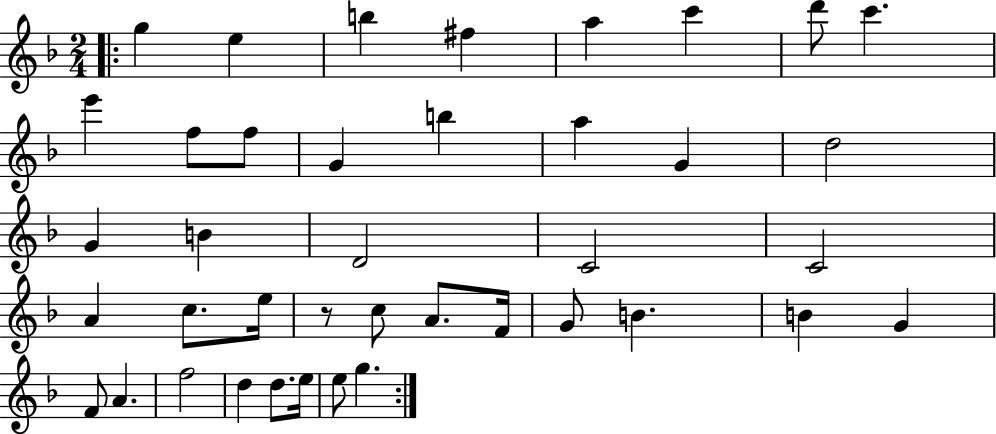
{
  \clef treble
  \numericTimeSignature
  \time 2/4
  \key f \major
  \repeat volta 2 { \bar ".|:" g''4 e''4 | b''4 fis''4 | a''4 c'''4 | d'''8 c'''4. | \break e'''4 f''8 f''8 | g'4 b''4 | a''4 g'4 | d''2 | \break g'4 b'4 | d'2 | c'2 | c'2 | \break a'4 c''8. e''16 | r8 c''8 a'8. f'16 | g'8 b'4. | b'4 g'4 | \break f'8 a'4. | f''2 | d''4 d''8. e''16 | e''8 g''4. | \break }
}